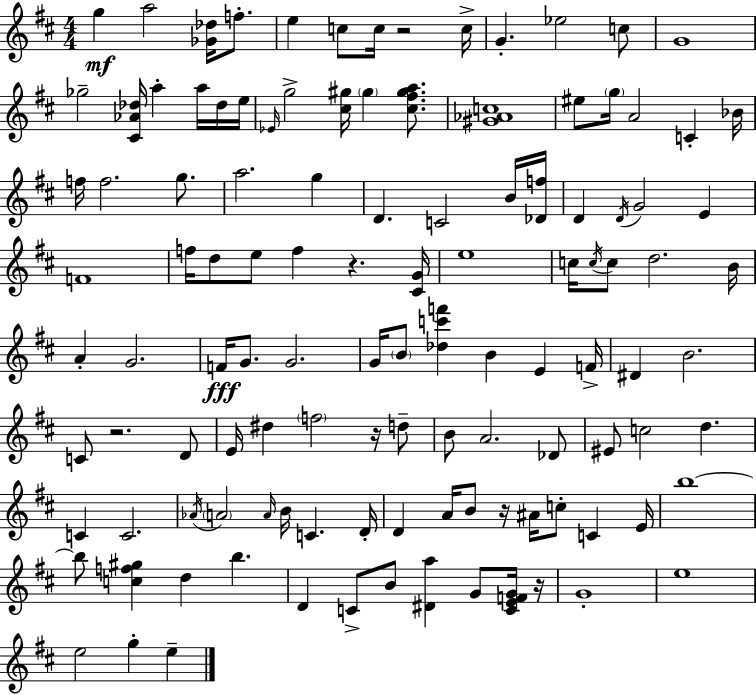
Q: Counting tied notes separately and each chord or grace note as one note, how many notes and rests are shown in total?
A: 116